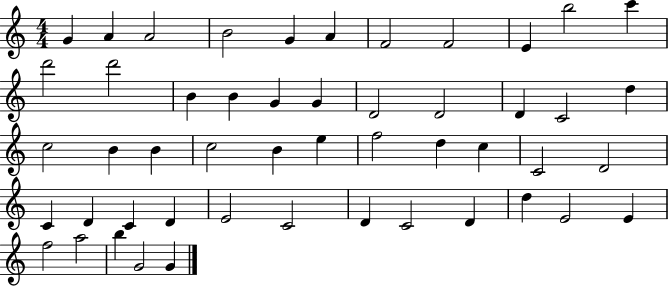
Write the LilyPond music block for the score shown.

{
  \clef treble
  \numericTimeSignature
  \time 4/4
  \key c \major
  g'4 a'4 a'2 | b'2 g'4 a'4 | f'2 f'2 | e'4 b''2 c'''4 | \break d'''2 d'''2 | b'4 b'4 g'4 g'4 | d'2 d'2 | d'4 c'2 d''4 | \break c''2 b'4 b'4 | c''2 b'4 e''4 | f''2 d''4 c''4 | c'2 d'2 | \break c'4 d'4 c'4 d'4 | e'2 c'2 | d'4 c'2 d'4 | d''4 e'2 e'4 | \break f''2 a''2 | b''4 g'2 g'4 | \bar "|."
}